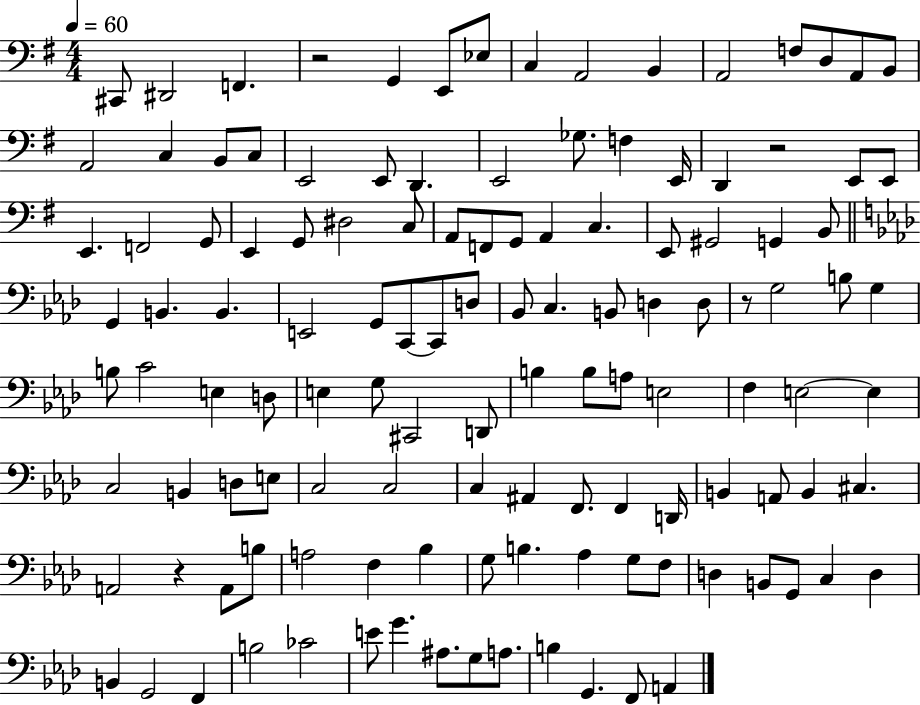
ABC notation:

X:1
T:
M:4/4
L:1/8
Q:1/4=60
K:G clef=bass
^C,, ^D,,4 =F,,3 | z4 G,,2 E,, _E, | C,2 A,,4 B,,2 | A,,4 =F, D, A,, B,, |
A,,4 C,2 B,, C, | E,,4 E,, D,,3 | E,,4 _G,3/2 =F,2 E,,/2 | D,,2 z4 E,, E,, |
E,,3 =F,,4 G,, | E,,2 G,, ^D,4 C, | A,, =F,, G,, A,,2 C,3 | E,, ^G,,4 =G,,2 B,, ||
K:Ab clef=bass
G,,2 =B,,3 =B,,3 | =E,,4 G,, C,,- C,, =D, | B,, C,3 =B,, =D,2 =D, | z G,4 =B, G,2 |
=B, C4 =E,2 =D, | =E,2 G, ^C,,4 =D,, | =B,2 =B, =A, =E,4 | F,2 =E,4- =E,2 |
C,4 =B,,2 =D, =E, | C,4 C,4 | C,2 ^A,,2 F,,3/2 F,,2 =D,,/2 | =B,,2 =A,, =B,,2 ^C,3 |
=A,,4 z2 =A,, =B, | =A,4 F,2 B,2 | G, =B,3 A,2 G, F, | =D,2 =B,, G,, C,2 =D,2 |
=B,,2 G,,4 F,,2 | =B,4 _C4 | =E G3 ^A,3/2 G, =A,3/2 | =B,2 G,,3 F,, =A,,2 |]